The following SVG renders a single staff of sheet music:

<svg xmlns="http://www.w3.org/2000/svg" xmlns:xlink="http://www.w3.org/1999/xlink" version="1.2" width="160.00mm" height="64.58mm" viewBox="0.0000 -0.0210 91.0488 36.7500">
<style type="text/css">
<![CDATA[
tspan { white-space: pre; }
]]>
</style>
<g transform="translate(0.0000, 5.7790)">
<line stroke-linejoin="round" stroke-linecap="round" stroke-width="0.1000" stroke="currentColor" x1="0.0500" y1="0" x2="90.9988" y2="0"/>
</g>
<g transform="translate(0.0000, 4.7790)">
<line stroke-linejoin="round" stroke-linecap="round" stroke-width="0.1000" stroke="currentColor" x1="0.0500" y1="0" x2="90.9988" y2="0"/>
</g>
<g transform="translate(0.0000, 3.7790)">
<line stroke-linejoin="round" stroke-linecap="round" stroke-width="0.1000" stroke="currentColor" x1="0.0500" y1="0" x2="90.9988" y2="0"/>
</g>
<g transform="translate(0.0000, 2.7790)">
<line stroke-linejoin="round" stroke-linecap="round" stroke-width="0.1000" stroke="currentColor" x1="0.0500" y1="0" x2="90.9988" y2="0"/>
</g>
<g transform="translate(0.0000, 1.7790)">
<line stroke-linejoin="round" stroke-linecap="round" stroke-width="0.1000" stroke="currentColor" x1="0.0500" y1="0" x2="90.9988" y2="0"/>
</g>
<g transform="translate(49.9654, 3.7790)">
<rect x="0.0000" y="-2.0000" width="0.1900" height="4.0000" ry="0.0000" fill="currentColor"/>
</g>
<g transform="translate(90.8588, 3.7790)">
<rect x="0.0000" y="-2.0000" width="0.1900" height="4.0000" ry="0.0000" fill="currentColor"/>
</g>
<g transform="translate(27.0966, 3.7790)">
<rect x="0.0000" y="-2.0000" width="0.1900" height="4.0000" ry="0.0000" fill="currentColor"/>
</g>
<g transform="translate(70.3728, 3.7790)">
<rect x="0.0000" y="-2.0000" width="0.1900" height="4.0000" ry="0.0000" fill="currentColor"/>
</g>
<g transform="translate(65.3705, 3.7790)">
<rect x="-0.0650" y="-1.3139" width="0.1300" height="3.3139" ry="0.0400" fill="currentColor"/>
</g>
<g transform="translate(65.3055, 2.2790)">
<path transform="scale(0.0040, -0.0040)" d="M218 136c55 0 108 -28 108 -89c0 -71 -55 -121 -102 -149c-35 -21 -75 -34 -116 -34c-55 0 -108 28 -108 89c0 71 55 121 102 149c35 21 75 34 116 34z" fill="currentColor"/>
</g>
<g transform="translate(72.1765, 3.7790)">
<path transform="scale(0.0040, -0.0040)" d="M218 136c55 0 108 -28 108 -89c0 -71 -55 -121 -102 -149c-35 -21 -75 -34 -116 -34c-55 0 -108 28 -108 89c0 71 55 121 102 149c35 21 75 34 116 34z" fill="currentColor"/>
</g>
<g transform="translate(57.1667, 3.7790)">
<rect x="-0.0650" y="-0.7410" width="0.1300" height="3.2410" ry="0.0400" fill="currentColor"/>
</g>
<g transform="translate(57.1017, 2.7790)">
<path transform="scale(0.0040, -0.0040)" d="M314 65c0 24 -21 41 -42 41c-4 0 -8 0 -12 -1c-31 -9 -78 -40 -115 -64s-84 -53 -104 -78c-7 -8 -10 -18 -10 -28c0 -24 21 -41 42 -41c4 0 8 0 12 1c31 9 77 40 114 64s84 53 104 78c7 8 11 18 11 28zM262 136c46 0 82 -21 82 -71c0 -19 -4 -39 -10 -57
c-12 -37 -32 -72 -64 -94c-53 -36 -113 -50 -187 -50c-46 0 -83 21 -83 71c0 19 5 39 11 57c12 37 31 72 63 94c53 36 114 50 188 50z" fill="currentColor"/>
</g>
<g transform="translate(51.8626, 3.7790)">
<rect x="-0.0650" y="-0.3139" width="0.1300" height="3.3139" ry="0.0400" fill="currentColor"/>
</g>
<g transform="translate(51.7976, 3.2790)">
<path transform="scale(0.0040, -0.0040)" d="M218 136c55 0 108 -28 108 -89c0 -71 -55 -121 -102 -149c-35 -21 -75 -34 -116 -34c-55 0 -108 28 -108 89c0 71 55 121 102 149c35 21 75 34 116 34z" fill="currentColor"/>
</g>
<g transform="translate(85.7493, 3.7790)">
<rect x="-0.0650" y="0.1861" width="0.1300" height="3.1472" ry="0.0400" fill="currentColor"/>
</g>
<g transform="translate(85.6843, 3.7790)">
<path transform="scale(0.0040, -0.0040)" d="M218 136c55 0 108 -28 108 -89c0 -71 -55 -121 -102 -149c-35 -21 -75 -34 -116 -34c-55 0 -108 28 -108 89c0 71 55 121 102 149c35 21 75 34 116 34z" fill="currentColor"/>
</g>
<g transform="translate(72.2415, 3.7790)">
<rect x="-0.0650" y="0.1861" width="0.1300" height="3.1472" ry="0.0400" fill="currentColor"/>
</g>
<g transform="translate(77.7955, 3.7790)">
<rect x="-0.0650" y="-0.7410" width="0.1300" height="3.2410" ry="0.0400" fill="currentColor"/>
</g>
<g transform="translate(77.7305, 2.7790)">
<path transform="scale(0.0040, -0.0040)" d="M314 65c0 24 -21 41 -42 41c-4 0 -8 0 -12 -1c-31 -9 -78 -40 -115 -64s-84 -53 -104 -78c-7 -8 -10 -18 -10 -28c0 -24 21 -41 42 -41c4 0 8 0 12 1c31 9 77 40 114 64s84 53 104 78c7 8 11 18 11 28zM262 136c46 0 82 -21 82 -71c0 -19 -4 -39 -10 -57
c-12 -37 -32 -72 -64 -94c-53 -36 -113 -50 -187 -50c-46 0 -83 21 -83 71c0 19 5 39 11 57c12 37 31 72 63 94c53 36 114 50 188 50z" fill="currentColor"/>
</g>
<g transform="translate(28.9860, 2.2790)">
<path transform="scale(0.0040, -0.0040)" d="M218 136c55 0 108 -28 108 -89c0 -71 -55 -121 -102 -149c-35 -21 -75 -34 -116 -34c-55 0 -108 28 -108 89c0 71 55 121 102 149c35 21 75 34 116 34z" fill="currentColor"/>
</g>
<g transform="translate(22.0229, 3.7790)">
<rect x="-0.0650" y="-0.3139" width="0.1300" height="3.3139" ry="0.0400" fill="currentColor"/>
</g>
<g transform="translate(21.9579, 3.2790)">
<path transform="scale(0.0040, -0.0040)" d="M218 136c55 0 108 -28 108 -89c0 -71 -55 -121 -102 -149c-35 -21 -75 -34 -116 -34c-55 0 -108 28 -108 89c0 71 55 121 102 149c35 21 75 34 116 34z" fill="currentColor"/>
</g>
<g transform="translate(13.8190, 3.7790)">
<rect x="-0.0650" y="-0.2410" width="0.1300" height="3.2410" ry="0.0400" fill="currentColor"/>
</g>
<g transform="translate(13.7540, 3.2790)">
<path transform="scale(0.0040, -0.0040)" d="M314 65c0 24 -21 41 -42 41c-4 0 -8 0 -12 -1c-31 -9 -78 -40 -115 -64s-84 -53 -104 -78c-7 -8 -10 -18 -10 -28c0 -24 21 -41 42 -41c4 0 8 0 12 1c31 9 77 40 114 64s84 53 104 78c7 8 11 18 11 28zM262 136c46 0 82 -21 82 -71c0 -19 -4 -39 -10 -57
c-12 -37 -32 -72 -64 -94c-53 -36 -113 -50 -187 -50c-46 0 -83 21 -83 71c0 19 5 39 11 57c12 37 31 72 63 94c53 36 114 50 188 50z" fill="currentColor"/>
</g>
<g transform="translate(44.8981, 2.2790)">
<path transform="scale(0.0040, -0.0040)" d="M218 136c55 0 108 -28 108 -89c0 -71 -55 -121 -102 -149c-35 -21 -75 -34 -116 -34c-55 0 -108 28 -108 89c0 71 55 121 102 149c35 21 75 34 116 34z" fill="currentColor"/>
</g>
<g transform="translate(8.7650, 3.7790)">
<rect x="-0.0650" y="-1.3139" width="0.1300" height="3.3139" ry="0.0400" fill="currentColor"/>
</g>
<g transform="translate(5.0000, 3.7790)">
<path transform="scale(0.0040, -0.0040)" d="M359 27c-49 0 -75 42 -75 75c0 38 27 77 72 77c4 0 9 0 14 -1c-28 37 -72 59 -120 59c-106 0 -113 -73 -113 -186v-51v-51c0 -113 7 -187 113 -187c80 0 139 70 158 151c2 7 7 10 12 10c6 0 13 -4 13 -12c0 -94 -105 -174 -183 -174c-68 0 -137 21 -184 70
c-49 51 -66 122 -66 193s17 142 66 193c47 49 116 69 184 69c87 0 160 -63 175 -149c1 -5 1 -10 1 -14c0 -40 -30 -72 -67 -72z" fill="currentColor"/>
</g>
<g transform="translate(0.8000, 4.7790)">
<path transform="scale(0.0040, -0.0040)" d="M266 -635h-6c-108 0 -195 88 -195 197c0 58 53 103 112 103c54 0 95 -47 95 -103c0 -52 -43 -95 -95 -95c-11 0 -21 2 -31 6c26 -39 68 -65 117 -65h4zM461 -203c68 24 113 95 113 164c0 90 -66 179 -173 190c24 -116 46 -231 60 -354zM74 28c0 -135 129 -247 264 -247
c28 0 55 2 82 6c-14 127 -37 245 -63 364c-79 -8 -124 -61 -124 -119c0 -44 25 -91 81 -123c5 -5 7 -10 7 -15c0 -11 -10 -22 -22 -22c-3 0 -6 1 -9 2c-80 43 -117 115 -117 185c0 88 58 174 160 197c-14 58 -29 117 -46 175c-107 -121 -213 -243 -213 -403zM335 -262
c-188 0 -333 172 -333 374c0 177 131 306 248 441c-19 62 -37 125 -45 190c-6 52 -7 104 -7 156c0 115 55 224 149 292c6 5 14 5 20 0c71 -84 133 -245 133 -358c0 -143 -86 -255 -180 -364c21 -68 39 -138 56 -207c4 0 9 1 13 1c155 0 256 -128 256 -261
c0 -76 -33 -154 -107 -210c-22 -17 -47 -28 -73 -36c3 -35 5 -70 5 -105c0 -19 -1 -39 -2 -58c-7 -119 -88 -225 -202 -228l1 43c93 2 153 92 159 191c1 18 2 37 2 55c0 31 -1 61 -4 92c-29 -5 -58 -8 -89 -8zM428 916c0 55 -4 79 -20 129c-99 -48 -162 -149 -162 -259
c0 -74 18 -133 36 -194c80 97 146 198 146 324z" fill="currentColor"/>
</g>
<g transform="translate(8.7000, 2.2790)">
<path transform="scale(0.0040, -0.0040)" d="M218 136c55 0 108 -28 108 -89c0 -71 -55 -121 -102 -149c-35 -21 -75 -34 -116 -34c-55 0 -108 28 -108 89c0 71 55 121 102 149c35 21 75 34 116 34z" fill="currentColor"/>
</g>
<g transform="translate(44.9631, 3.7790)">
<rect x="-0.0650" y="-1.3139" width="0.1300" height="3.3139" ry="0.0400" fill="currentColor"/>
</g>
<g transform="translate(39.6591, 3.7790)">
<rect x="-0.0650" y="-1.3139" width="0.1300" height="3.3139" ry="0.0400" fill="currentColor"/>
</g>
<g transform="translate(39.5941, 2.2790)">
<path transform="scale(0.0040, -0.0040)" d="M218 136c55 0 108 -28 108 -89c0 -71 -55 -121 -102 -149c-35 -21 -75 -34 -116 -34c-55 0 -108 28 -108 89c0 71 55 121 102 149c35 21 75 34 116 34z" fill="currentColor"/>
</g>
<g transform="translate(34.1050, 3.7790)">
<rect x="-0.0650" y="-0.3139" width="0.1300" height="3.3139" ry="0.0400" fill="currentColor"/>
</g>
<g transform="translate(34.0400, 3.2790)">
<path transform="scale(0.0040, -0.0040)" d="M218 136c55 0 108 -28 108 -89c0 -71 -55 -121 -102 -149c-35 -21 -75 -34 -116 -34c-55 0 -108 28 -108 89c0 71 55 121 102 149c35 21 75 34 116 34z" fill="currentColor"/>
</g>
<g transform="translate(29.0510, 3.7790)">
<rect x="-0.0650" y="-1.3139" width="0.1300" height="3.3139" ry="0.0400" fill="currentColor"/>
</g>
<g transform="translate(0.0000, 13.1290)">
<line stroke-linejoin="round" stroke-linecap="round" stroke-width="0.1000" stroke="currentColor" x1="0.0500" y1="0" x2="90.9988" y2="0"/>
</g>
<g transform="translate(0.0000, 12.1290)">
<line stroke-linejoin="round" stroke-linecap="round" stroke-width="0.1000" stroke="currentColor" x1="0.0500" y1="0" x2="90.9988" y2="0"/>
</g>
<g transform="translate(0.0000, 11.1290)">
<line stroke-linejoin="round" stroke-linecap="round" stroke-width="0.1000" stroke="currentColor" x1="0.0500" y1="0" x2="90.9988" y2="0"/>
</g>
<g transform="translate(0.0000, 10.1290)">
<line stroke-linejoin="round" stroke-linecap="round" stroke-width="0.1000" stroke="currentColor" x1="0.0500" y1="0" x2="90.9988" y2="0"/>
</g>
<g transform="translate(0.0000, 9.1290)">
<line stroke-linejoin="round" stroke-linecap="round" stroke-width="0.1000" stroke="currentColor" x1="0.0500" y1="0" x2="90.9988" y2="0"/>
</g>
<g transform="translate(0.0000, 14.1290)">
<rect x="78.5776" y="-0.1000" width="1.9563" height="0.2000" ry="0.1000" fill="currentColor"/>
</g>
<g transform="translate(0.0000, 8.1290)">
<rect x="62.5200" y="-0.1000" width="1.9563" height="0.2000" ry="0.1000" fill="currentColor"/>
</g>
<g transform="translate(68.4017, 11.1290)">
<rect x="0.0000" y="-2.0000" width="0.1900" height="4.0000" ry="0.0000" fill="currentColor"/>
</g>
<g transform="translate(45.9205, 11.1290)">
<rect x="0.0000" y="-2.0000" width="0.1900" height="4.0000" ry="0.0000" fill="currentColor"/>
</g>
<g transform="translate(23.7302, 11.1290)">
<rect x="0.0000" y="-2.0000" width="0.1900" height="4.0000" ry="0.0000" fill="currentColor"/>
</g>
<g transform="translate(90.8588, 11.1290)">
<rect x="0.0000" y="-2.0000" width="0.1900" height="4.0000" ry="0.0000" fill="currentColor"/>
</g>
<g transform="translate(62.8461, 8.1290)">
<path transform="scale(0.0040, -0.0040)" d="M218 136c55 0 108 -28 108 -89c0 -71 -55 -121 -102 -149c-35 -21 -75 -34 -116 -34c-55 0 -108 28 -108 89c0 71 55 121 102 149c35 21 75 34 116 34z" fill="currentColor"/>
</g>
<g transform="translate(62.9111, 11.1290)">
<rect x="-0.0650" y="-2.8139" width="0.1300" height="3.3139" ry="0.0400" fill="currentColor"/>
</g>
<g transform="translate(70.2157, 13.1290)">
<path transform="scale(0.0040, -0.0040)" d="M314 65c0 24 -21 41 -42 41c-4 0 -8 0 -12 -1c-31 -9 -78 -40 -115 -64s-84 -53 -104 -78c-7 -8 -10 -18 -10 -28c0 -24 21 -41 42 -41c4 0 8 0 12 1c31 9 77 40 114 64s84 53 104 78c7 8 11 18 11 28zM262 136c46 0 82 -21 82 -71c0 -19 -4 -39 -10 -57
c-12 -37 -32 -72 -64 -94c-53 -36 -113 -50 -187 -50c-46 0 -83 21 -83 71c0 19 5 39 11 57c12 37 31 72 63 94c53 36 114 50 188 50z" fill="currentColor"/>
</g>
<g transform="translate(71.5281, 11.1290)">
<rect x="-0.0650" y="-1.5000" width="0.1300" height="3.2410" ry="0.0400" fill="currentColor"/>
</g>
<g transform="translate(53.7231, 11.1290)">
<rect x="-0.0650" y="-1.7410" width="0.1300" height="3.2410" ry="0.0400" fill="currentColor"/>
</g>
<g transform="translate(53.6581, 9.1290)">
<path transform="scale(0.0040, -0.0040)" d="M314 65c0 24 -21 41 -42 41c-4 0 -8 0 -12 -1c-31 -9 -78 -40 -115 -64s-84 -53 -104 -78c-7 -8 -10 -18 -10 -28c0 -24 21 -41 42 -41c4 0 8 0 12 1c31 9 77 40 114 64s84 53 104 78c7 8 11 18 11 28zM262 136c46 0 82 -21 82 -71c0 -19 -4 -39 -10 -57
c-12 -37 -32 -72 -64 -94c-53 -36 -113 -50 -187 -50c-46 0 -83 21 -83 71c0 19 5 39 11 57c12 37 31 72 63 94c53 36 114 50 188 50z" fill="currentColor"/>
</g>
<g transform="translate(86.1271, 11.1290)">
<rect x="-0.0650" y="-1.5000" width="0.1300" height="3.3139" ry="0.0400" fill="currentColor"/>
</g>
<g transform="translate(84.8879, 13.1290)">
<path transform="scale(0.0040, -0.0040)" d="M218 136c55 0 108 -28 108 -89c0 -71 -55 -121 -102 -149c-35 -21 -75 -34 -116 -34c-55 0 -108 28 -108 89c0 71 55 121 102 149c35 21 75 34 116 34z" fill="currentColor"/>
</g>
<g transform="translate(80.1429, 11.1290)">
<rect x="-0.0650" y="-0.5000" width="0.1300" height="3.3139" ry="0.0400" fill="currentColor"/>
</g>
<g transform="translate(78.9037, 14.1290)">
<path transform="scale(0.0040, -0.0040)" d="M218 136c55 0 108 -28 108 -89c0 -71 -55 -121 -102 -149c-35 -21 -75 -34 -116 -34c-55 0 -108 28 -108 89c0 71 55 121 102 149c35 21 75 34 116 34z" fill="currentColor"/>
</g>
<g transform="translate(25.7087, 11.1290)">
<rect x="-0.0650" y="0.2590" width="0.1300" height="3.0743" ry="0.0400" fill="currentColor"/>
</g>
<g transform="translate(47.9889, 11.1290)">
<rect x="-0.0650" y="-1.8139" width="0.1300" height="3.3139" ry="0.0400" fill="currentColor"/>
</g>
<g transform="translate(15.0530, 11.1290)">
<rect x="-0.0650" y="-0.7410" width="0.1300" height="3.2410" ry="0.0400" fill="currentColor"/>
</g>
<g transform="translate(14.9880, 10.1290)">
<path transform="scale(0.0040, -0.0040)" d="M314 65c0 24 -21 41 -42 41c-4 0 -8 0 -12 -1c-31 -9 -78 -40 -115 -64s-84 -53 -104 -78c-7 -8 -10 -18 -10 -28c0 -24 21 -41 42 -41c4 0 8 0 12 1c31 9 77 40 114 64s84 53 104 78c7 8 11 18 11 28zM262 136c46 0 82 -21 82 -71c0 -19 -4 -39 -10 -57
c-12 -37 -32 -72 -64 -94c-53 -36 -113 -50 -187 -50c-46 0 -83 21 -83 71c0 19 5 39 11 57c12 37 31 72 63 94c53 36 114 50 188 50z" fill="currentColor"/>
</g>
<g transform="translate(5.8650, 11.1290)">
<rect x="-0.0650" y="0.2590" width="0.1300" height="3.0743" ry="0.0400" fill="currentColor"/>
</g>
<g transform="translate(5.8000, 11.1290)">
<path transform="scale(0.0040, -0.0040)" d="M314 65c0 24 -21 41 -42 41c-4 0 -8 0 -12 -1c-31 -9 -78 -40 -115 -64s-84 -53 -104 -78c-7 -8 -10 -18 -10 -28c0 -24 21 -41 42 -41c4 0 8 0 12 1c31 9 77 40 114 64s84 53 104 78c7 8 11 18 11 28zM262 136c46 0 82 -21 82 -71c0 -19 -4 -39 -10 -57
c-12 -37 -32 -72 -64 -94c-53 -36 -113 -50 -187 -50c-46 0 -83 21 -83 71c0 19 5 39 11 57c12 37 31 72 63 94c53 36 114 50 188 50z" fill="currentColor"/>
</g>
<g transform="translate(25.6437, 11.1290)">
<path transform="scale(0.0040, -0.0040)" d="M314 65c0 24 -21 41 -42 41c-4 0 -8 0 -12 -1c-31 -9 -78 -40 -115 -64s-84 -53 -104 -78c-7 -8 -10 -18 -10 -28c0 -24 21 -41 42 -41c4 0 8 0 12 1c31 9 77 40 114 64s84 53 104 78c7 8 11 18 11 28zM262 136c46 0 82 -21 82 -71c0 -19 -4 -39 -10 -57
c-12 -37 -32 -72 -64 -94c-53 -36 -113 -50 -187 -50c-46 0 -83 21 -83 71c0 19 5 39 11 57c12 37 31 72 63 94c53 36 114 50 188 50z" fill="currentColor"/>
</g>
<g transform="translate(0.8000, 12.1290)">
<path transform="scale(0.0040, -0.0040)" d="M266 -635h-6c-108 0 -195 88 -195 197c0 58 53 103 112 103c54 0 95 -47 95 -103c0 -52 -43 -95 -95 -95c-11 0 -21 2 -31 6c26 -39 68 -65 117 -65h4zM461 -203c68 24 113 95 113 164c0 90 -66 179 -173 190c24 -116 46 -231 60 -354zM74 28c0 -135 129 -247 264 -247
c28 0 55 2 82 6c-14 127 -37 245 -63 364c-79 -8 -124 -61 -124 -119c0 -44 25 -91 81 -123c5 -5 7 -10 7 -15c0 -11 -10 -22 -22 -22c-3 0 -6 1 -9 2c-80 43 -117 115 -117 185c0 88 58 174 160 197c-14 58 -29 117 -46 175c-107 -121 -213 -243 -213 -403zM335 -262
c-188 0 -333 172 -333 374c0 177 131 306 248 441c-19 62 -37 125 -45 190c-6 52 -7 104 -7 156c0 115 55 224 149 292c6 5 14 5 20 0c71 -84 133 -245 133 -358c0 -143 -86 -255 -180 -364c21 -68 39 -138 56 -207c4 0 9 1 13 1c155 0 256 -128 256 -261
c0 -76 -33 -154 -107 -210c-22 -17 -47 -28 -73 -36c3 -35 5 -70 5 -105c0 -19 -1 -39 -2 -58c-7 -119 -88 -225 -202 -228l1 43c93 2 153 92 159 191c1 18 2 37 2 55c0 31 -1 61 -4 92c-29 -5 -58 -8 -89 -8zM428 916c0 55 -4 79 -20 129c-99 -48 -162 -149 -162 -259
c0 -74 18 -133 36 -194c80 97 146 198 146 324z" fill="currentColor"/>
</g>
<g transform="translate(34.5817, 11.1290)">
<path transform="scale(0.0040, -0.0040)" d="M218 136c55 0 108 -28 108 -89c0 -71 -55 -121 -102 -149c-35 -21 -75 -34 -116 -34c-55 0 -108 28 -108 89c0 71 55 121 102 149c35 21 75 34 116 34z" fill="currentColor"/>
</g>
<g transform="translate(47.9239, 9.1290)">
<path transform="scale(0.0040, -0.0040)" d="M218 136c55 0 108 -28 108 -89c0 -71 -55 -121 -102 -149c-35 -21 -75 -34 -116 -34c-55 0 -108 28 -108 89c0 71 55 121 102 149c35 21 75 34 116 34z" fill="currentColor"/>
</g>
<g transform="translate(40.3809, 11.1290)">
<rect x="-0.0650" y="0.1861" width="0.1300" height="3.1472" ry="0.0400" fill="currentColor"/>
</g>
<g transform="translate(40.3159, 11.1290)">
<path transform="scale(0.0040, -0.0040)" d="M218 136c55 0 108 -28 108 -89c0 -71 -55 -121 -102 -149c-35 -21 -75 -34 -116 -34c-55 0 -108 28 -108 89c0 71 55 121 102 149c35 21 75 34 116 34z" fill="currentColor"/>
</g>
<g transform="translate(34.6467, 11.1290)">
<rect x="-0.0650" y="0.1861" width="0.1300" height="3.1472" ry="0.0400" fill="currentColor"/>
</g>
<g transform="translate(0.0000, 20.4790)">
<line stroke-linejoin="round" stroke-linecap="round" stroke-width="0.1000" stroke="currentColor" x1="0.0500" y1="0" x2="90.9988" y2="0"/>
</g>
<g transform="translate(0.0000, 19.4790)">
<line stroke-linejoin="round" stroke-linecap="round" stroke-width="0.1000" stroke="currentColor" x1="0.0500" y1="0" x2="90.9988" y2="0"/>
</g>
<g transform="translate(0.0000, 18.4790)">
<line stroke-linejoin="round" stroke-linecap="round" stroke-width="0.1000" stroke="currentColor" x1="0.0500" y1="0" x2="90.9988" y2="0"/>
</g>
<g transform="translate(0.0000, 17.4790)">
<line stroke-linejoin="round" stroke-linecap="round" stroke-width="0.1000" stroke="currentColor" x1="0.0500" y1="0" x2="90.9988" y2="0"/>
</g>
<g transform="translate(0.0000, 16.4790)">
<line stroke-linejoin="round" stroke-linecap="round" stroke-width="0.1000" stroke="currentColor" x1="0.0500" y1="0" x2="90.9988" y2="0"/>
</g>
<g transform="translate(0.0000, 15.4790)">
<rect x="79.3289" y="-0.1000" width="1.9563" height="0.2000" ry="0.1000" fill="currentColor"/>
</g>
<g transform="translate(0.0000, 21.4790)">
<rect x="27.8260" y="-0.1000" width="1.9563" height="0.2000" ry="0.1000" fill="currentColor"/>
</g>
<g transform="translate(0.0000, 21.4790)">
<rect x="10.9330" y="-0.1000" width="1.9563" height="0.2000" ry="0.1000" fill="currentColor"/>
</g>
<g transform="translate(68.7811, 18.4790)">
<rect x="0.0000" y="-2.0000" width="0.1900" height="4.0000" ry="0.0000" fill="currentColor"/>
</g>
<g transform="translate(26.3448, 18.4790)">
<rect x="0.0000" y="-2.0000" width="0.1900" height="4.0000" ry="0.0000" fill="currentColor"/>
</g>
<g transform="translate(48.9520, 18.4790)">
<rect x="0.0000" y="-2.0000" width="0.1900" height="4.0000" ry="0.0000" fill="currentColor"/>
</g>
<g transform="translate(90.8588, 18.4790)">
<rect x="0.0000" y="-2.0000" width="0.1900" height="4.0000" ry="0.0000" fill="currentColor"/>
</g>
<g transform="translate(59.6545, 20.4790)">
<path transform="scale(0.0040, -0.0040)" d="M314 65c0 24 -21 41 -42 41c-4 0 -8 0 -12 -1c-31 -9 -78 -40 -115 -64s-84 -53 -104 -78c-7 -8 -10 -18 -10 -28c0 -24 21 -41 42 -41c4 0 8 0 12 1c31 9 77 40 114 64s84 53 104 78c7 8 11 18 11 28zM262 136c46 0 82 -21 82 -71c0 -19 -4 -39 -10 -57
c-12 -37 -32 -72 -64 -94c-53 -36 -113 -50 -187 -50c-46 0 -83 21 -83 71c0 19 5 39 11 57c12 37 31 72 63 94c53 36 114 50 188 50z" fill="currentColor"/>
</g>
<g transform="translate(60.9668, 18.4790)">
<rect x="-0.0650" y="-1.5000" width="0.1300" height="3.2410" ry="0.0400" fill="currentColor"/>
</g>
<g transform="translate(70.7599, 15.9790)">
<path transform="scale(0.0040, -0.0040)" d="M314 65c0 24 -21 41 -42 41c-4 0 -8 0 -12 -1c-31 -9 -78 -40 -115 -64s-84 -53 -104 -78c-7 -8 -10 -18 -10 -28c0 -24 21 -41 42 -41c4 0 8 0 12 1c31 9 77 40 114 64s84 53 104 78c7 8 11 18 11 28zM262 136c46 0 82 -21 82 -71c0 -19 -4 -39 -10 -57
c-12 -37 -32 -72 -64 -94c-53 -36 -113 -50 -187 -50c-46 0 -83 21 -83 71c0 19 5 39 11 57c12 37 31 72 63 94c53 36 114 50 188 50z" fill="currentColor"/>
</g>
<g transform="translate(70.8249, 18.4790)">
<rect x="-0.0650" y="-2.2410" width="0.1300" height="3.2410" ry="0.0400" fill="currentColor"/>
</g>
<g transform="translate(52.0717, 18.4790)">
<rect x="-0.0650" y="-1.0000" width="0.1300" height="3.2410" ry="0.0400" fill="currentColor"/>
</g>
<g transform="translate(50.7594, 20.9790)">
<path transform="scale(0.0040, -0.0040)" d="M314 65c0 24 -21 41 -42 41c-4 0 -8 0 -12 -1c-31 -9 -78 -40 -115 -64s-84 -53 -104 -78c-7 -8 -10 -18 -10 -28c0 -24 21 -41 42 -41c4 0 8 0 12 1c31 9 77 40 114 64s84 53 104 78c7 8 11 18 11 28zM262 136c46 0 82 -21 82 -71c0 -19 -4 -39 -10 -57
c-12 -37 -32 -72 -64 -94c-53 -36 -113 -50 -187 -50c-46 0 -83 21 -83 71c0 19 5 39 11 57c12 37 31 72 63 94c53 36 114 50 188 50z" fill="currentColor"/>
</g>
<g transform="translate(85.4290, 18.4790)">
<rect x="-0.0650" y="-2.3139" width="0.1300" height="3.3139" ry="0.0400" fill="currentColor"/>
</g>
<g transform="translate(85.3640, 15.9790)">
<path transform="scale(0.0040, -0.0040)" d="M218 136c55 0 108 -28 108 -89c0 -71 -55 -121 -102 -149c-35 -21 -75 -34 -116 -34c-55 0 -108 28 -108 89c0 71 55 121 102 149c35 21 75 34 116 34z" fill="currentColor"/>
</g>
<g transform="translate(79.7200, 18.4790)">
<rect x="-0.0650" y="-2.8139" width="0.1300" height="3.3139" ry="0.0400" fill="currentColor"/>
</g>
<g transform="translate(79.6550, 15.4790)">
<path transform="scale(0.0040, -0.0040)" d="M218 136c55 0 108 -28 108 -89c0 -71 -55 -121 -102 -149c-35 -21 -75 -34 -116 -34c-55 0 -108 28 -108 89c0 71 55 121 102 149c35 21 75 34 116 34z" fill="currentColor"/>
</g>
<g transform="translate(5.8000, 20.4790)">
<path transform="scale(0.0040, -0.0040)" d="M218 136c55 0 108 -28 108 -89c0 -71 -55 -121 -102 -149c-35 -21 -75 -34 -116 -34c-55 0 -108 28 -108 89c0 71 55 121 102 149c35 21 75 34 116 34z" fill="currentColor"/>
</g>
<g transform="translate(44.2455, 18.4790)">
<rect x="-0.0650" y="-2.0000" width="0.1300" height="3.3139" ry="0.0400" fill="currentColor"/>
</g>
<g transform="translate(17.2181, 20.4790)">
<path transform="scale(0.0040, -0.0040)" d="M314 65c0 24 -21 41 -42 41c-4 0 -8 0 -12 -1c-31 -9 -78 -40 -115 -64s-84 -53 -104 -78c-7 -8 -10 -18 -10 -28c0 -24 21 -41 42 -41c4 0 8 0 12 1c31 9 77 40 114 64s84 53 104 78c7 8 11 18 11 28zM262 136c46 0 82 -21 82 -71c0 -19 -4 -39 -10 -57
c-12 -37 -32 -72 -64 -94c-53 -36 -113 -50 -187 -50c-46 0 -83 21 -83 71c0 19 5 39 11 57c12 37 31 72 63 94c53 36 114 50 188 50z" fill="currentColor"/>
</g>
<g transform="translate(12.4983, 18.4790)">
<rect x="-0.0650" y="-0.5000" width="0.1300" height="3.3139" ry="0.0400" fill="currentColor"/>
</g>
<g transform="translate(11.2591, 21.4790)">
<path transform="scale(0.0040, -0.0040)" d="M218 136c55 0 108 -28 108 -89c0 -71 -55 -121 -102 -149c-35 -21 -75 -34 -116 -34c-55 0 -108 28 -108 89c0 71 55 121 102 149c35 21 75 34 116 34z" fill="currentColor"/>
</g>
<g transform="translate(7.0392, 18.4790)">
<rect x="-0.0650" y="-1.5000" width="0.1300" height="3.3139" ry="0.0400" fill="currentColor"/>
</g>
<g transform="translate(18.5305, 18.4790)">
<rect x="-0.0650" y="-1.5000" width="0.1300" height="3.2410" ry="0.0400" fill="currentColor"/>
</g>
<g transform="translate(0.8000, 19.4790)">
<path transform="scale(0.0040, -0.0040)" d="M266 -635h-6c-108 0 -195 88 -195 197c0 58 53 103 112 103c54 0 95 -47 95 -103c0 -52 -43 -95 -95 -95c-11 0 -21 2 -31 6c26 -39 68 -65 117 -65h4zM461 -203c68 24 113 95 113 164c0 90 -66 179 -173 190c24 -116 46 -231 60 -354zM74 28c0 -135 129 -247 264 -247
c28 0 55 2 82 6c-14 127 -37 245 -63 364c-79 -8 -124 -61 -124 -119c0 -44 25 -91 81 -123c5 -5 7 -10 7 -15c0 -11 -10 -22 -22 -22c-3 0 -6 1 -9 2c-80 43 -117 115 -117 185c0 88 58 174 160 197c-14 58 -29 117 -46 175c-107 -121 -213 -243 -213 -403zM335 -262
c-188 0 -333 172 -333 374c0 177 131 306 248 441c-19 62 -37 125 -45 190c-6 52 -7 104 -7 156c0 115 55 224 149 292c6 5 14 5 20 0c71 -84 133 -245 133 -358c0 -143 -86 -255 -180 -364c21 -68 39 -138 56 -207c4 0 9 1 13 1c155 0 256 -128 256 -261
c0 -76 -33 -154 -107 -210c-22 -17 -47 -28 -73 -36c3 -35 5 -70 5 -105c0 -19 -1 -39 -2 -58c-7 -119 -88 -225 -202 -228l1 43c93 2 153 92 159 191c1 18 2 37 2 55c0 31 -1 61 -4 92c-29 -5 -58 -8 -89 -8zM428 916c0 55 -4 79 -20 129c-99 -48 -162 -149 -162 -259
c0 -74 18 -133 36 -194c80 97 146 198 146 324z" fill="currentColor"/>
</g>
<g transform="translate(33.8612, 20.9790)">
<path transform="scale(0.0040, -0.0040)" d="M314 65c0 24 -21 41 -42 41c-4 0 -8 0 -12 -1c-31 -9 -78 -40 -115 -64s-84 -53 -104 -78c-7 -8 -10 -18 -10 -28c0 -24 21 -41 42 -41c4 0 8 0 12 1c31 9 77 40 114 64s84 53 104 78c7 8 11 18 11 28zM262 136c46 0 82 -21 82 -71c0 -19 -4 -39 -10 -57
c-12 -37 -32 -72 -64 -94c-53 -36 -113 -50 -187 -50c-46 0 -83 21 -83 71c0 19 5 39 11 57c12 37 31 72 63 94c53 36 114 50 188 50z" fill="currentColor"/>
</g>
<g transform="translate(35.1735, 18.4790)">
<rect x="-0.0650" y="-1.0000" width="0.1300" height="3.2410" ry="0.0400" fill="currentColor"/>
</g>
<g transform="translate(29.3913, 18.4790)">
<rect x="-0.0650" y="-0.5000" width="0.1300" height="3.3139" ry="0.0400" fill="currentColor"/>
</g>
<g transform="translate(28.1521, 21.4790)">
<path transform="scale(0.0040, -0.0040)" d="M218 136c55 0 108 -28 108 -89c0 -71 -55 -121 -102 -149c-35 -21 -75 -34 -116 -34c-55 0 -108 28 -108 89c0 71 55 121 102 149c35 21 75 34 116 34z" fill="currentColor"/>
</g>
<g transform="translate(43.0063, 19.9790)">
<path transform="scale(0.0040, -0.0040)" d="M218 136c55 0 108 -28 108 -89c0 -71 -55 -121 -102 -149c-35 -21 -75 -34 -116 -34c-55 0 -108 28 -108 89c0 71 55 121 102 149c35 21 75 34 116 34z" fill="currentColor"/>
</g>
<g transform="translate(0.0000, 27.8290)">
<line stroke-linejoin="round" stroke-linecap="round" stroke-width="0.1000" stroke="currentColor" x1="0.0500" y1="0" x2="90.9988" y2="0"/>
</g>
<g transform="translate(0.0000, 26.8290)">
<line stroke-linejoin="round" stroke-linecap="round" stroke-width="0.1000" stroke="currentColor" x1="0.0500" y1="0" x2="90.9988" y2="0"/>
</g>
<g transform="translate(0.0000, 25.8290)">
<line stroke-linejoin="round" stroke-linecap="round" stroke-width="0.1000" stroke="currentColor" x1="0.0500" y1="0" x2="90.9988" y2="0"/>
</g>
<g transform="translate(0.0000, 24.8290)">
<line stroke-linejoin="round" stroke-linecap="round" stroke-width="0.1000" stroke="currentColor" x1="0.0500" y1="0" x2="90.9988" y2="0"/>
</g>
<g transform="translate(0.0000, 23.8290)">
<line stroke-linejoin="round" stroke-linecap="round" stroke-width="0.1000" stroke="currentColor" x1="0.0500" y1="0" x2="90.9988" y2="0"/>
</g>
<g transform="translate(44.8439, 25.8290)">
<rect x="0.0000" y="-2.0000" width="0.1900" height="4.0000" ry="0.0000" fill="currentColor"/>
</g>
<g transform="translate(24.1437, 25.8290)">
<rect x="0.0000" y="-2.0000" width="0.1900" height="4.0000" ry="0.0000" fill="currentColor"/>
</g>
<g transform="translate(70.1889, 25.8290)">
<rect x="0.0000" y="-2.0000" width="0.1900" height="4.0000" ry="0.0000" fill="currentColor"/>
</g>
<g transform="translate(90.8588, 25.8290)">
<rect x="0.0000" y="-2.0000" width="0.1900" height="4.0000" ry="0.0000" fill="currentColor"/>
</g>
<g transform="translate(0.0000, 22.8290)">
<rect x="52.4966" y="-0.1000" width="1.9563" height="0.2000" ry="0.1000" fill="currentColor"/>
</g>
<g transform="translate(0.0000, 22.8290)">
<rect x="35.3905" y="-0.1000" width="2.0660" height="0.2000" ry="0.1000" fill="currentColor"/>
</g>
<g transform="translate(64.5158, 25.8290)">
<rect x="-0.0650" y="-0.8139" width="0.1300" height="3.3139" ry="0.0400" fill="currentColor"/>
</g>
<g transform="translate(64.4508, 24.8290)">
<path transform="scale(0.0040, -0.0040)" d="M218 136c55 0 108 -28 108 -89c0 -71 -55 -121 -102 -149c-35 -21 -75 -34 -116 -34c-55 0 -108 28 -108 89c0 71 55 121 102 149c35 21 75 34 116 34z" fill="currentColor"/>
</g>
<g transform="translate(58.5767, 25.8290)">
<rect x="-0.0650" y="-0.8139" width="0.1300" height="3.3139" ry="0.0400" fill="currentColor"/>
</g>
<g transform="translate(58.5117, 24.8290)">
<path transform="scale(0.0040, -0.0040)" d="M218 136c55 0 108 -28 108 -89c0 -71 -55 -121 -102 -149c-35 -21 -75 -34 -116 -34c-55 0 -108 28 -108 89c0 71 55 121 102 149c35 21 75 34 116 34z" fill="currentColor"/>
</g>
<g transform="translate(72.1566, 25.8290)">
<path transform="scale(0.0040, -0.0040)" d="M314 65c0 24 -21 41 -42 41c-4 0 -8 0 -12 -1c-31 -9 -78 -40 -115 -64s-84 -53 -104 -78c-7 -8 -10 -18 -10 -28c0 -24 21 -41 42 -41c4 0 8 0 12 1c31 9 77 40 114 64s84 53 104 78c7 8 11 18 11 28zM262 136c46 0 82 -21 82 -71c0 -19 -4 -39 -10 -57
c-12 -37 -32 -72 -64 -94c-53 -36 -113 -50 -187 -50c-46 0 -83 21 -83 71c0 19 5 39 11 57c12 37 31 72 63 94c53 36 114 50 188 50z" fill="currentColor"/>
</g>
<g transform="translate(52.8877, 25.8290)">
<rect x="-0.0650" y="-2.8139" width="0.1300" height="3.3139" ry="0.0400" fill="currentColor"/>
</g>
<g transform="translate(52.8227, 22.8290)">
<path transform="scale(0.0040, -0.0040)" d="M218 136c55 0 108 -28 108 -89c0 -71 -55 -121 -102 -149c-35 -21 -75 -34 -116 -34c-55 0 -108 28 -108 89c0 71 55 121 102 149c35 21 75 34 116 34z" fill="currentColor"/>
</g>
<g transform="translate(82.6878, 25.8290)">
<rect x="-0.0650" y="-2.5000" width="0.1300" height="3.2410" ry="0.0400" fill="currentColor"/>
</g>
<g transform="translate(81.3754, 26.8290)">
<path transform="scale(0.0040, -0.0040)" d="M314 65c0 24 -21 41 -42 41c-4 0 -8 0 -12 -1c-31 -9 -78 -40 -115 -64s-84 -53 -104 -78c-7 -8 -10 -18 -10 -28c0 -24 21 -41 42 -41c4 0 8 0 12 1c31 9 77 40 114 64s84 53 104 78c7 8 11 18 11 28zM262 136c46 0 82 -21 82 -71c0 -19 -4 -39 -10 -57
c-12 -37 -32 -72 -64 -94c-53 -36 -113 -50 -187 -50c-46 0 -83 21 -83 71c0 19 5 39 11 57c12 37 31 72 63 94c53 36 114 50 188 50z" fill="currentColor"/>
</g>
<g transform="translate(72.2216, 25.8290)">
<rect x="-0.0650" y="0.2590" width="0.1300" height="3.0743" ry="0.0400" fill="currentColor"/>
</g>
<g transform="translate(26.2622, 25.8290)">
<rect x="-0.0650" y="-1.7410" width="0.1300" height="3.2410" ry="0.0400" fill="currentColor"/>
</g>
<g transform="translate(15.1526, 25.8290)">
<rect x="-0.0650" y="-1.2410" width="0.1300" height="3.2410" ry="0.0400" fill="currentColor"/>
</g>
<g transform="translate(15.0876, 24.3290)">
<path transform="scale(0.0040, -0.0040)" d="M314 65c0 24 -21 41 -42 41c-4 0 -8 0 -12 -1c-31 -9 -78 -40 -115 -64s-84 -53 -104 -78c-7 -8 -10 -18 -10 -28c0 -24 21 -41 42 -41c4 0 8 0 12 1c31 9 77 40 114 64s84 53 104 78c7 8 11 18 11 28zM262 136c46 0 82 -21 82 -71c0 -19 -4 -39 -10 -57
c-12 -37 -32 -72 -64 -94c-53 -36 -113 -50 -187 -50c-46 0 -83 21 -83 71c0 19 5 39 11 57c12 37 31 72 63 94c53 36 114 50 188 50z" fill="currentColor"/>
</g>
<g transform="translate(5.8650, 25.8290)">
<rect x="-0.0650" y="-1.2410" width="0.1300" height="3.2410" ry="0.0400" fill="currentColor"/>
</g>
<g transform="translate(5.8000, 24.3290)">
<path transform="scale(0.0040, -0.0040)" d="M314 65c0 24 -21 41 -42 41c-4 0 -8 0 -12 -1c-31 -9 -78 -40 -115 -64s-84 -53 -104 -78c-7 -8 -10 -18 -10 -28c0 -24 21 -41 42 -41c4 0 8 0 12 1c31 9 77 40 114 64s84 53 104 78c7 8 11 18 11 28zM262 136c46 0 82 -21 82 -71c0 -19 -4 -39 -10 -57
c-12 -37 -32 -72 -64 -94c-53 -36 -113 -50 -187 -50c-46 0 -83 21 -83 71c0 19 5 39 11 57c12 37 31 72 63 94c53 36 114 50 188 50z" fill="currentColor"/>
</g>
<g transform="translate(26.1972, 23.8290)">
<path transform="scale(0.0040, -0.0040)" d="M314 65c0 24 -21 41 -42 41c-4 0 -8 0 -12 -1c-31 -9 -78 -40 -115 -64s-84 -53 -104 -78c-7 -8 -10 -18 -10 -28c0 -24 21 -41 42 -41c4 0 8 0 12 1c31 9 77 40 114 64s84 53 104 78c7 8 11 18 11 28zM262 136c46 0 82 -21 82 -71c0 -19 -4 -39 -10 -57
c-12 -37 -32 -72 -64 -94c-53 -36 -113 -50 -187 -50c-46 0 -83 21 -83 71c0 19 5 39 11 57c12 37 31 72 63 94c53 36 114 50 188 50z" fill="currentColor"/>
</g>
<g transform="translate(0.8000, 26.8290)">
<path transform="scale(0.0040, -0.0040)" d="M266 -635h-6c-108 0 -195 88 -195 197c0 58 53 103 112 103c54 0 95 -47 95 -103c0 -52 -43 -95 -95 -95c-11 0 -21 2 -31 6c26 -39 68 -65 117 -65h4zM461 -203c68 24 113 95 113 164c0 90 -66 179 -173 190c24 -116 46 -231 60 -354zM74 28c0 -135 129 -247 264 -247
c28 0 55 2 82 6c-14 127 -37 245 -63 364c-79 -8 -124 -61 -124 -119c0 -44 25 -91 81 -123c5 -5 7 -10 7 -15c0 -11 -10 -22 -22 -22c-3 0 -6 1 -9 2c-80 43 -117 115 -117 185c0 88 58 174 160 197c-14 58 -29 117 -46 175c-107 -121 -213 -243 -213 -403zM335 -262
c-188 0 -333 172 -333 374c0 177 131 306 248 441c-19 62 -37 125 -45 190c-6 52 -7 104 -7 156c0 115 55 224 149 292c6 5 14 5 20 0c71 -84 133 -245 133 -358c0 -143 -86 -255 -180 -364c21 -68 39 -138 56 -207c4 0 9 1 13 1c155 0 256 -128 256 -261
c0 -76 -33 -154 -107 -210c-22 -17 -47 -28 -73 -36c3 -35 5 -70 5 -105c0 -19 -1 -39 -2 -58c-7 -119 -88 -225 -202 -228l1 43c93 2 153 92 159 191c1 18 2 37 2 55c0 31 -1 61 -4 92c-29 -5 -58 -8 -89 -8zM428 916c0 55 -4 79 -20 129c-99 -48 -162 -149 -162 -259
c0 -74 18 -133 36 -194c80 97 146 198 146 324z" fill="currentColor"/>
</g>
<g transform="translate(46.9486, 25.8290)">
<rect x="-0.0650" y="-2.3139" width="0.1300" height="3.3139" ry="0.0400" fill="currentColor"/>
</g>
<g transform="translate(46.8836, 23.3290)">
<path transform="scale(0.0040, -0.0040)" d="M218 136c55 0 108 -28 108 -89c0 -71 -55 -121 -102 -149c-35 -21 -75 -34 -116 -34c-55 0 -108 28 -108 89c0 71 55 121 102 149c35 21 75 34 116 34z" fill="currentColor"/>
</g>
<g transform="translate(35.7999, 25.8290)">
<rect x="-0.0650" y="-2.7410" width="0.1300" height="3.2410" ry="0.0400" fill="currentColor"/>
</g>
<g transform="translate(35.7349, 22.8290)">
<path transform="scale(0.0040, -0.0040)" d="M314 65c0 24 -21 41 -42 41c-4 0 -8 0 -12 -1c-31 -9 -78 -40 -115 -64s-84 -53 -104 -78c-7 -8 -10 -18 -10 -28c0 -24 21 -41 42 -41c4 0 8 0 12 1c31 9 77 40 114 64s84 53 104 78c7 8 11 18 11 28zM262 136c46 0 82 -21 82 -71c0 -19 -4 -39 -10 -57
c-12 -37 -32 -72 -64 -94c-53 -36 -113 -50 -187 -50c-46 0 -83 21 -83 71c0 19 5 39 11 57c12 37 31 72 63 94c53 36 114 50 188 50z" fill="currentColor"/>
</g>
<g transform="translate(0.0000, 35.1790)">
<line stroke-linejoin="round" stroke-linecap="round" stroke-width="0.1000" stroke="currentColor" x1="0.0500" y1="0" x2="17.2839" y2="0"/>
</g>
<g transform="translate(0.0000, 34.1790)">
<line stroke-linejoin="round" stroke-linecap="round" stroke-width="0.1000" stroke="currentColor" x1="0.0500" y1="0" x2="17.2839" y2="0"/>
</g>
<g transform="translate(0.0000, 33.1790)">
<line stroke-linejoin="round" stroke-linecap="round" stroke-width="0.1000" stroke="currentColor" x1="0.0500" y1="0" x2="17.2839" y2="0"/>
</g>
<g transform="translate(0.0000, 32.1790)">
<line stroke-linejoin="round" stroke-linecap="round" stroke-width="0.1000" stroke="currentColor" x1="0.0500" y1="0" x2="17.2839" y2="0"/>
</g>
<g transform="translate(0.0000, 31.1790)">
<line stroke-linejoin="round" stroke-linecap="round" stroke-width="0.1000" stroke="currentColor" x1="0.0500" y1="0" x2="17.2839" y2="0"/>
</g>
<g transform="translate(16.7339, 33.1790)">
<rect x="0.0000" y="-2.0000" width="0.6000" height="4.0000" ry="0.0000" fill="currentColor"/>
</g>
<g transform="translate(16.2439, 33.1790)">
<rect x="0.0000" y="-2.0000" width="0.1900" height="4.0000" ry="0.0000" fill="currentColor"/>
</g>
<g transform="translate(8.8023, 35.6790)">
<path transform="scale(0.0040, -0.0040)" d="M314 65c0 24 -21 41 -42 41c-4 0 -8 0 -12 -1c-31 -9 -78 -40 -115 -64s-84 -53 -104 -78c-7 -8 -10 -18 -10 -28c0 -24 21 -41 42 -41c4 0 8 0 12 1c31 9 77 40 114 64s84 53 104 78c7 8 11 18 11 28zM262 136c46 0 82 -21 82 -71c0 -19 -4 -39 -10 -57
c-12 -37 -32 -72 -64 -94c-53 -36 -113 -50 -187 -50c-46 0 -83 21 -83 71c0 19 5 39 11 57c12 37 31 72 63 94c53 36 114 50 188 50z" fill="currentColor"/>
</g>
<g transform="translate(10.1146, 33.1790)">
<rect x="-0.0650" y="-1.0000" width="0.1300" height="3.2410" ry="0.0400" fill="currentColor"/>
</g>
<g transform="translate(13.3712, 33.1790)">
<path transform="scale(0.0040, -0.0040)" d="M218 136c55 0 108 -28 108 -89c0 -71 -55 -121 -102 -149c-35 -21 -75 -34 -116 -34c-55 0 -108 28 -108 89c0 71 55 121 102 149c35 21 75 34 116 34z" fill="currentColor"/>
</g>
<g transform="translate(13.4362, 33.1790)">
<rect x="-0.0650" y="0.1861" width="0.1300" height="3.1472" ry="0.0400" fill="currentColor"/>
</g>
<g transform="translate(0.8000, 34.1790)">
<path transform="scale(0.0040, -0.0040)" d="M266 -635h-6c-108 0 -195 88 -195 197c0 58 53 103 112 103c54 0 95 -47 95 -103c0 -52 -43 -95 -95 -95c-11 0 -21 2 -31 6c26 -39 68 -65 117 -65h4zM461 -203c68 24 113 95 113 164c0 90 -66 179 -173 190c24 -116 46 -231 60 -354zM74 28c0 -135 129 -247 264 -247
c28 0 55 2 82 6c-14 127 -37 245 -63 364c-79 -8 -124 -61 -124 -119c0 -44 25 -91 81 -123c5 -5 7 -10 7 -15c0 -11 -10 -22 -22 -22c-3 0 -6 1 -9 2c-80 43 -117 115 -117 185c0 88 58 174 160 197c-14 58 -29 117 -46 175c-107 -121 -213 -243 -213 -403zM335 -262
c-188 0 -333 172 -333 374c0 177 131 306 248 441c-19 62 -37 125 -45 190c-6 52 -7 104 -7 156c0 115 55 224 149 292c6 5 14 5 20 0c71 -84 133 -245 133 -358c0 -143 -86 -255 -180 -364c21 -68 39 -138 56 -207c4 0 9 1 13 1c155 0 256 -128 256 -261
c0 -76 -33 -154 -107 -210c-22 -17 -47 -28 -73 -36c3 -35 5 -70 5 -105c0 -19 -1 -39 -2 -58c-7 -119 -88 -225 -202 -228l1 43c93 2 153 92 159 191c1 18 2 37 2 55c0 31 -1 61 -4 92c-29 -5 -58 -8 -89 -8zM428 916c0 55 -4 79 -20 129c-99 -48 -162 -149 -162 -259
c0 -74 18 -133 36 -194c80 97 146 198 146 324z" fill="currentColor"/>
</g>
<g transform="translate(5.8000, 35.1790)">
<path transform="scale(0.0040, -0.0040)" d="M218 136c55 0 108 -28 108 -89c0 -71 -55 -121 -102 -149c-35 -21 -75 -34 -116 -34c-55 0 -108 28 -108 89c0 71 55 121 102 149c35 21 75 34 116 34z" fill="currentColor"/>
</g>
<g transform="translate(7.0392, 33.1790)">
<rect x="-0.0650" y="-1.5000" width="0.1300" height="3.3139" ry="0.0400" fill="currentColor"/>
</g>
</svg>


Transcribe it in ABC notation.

X:1
T:
M:C
L:1/8
K:C
e2 c4 c2 | e2 c2 e2 e2 | c2 d4 e2 | B2 d4 B2 |
B4 d4 | B4 B2 B2 | f2 f4 a2 | E4 C2 E2 |
E2 C2 E4 | C2 D4 F2 | D4 E4 | g4 a2 g2 |
e4 e4 | f4 a4 | g2 a2 d2 d2 | B4 G4 |
E2 D4 B2 |]